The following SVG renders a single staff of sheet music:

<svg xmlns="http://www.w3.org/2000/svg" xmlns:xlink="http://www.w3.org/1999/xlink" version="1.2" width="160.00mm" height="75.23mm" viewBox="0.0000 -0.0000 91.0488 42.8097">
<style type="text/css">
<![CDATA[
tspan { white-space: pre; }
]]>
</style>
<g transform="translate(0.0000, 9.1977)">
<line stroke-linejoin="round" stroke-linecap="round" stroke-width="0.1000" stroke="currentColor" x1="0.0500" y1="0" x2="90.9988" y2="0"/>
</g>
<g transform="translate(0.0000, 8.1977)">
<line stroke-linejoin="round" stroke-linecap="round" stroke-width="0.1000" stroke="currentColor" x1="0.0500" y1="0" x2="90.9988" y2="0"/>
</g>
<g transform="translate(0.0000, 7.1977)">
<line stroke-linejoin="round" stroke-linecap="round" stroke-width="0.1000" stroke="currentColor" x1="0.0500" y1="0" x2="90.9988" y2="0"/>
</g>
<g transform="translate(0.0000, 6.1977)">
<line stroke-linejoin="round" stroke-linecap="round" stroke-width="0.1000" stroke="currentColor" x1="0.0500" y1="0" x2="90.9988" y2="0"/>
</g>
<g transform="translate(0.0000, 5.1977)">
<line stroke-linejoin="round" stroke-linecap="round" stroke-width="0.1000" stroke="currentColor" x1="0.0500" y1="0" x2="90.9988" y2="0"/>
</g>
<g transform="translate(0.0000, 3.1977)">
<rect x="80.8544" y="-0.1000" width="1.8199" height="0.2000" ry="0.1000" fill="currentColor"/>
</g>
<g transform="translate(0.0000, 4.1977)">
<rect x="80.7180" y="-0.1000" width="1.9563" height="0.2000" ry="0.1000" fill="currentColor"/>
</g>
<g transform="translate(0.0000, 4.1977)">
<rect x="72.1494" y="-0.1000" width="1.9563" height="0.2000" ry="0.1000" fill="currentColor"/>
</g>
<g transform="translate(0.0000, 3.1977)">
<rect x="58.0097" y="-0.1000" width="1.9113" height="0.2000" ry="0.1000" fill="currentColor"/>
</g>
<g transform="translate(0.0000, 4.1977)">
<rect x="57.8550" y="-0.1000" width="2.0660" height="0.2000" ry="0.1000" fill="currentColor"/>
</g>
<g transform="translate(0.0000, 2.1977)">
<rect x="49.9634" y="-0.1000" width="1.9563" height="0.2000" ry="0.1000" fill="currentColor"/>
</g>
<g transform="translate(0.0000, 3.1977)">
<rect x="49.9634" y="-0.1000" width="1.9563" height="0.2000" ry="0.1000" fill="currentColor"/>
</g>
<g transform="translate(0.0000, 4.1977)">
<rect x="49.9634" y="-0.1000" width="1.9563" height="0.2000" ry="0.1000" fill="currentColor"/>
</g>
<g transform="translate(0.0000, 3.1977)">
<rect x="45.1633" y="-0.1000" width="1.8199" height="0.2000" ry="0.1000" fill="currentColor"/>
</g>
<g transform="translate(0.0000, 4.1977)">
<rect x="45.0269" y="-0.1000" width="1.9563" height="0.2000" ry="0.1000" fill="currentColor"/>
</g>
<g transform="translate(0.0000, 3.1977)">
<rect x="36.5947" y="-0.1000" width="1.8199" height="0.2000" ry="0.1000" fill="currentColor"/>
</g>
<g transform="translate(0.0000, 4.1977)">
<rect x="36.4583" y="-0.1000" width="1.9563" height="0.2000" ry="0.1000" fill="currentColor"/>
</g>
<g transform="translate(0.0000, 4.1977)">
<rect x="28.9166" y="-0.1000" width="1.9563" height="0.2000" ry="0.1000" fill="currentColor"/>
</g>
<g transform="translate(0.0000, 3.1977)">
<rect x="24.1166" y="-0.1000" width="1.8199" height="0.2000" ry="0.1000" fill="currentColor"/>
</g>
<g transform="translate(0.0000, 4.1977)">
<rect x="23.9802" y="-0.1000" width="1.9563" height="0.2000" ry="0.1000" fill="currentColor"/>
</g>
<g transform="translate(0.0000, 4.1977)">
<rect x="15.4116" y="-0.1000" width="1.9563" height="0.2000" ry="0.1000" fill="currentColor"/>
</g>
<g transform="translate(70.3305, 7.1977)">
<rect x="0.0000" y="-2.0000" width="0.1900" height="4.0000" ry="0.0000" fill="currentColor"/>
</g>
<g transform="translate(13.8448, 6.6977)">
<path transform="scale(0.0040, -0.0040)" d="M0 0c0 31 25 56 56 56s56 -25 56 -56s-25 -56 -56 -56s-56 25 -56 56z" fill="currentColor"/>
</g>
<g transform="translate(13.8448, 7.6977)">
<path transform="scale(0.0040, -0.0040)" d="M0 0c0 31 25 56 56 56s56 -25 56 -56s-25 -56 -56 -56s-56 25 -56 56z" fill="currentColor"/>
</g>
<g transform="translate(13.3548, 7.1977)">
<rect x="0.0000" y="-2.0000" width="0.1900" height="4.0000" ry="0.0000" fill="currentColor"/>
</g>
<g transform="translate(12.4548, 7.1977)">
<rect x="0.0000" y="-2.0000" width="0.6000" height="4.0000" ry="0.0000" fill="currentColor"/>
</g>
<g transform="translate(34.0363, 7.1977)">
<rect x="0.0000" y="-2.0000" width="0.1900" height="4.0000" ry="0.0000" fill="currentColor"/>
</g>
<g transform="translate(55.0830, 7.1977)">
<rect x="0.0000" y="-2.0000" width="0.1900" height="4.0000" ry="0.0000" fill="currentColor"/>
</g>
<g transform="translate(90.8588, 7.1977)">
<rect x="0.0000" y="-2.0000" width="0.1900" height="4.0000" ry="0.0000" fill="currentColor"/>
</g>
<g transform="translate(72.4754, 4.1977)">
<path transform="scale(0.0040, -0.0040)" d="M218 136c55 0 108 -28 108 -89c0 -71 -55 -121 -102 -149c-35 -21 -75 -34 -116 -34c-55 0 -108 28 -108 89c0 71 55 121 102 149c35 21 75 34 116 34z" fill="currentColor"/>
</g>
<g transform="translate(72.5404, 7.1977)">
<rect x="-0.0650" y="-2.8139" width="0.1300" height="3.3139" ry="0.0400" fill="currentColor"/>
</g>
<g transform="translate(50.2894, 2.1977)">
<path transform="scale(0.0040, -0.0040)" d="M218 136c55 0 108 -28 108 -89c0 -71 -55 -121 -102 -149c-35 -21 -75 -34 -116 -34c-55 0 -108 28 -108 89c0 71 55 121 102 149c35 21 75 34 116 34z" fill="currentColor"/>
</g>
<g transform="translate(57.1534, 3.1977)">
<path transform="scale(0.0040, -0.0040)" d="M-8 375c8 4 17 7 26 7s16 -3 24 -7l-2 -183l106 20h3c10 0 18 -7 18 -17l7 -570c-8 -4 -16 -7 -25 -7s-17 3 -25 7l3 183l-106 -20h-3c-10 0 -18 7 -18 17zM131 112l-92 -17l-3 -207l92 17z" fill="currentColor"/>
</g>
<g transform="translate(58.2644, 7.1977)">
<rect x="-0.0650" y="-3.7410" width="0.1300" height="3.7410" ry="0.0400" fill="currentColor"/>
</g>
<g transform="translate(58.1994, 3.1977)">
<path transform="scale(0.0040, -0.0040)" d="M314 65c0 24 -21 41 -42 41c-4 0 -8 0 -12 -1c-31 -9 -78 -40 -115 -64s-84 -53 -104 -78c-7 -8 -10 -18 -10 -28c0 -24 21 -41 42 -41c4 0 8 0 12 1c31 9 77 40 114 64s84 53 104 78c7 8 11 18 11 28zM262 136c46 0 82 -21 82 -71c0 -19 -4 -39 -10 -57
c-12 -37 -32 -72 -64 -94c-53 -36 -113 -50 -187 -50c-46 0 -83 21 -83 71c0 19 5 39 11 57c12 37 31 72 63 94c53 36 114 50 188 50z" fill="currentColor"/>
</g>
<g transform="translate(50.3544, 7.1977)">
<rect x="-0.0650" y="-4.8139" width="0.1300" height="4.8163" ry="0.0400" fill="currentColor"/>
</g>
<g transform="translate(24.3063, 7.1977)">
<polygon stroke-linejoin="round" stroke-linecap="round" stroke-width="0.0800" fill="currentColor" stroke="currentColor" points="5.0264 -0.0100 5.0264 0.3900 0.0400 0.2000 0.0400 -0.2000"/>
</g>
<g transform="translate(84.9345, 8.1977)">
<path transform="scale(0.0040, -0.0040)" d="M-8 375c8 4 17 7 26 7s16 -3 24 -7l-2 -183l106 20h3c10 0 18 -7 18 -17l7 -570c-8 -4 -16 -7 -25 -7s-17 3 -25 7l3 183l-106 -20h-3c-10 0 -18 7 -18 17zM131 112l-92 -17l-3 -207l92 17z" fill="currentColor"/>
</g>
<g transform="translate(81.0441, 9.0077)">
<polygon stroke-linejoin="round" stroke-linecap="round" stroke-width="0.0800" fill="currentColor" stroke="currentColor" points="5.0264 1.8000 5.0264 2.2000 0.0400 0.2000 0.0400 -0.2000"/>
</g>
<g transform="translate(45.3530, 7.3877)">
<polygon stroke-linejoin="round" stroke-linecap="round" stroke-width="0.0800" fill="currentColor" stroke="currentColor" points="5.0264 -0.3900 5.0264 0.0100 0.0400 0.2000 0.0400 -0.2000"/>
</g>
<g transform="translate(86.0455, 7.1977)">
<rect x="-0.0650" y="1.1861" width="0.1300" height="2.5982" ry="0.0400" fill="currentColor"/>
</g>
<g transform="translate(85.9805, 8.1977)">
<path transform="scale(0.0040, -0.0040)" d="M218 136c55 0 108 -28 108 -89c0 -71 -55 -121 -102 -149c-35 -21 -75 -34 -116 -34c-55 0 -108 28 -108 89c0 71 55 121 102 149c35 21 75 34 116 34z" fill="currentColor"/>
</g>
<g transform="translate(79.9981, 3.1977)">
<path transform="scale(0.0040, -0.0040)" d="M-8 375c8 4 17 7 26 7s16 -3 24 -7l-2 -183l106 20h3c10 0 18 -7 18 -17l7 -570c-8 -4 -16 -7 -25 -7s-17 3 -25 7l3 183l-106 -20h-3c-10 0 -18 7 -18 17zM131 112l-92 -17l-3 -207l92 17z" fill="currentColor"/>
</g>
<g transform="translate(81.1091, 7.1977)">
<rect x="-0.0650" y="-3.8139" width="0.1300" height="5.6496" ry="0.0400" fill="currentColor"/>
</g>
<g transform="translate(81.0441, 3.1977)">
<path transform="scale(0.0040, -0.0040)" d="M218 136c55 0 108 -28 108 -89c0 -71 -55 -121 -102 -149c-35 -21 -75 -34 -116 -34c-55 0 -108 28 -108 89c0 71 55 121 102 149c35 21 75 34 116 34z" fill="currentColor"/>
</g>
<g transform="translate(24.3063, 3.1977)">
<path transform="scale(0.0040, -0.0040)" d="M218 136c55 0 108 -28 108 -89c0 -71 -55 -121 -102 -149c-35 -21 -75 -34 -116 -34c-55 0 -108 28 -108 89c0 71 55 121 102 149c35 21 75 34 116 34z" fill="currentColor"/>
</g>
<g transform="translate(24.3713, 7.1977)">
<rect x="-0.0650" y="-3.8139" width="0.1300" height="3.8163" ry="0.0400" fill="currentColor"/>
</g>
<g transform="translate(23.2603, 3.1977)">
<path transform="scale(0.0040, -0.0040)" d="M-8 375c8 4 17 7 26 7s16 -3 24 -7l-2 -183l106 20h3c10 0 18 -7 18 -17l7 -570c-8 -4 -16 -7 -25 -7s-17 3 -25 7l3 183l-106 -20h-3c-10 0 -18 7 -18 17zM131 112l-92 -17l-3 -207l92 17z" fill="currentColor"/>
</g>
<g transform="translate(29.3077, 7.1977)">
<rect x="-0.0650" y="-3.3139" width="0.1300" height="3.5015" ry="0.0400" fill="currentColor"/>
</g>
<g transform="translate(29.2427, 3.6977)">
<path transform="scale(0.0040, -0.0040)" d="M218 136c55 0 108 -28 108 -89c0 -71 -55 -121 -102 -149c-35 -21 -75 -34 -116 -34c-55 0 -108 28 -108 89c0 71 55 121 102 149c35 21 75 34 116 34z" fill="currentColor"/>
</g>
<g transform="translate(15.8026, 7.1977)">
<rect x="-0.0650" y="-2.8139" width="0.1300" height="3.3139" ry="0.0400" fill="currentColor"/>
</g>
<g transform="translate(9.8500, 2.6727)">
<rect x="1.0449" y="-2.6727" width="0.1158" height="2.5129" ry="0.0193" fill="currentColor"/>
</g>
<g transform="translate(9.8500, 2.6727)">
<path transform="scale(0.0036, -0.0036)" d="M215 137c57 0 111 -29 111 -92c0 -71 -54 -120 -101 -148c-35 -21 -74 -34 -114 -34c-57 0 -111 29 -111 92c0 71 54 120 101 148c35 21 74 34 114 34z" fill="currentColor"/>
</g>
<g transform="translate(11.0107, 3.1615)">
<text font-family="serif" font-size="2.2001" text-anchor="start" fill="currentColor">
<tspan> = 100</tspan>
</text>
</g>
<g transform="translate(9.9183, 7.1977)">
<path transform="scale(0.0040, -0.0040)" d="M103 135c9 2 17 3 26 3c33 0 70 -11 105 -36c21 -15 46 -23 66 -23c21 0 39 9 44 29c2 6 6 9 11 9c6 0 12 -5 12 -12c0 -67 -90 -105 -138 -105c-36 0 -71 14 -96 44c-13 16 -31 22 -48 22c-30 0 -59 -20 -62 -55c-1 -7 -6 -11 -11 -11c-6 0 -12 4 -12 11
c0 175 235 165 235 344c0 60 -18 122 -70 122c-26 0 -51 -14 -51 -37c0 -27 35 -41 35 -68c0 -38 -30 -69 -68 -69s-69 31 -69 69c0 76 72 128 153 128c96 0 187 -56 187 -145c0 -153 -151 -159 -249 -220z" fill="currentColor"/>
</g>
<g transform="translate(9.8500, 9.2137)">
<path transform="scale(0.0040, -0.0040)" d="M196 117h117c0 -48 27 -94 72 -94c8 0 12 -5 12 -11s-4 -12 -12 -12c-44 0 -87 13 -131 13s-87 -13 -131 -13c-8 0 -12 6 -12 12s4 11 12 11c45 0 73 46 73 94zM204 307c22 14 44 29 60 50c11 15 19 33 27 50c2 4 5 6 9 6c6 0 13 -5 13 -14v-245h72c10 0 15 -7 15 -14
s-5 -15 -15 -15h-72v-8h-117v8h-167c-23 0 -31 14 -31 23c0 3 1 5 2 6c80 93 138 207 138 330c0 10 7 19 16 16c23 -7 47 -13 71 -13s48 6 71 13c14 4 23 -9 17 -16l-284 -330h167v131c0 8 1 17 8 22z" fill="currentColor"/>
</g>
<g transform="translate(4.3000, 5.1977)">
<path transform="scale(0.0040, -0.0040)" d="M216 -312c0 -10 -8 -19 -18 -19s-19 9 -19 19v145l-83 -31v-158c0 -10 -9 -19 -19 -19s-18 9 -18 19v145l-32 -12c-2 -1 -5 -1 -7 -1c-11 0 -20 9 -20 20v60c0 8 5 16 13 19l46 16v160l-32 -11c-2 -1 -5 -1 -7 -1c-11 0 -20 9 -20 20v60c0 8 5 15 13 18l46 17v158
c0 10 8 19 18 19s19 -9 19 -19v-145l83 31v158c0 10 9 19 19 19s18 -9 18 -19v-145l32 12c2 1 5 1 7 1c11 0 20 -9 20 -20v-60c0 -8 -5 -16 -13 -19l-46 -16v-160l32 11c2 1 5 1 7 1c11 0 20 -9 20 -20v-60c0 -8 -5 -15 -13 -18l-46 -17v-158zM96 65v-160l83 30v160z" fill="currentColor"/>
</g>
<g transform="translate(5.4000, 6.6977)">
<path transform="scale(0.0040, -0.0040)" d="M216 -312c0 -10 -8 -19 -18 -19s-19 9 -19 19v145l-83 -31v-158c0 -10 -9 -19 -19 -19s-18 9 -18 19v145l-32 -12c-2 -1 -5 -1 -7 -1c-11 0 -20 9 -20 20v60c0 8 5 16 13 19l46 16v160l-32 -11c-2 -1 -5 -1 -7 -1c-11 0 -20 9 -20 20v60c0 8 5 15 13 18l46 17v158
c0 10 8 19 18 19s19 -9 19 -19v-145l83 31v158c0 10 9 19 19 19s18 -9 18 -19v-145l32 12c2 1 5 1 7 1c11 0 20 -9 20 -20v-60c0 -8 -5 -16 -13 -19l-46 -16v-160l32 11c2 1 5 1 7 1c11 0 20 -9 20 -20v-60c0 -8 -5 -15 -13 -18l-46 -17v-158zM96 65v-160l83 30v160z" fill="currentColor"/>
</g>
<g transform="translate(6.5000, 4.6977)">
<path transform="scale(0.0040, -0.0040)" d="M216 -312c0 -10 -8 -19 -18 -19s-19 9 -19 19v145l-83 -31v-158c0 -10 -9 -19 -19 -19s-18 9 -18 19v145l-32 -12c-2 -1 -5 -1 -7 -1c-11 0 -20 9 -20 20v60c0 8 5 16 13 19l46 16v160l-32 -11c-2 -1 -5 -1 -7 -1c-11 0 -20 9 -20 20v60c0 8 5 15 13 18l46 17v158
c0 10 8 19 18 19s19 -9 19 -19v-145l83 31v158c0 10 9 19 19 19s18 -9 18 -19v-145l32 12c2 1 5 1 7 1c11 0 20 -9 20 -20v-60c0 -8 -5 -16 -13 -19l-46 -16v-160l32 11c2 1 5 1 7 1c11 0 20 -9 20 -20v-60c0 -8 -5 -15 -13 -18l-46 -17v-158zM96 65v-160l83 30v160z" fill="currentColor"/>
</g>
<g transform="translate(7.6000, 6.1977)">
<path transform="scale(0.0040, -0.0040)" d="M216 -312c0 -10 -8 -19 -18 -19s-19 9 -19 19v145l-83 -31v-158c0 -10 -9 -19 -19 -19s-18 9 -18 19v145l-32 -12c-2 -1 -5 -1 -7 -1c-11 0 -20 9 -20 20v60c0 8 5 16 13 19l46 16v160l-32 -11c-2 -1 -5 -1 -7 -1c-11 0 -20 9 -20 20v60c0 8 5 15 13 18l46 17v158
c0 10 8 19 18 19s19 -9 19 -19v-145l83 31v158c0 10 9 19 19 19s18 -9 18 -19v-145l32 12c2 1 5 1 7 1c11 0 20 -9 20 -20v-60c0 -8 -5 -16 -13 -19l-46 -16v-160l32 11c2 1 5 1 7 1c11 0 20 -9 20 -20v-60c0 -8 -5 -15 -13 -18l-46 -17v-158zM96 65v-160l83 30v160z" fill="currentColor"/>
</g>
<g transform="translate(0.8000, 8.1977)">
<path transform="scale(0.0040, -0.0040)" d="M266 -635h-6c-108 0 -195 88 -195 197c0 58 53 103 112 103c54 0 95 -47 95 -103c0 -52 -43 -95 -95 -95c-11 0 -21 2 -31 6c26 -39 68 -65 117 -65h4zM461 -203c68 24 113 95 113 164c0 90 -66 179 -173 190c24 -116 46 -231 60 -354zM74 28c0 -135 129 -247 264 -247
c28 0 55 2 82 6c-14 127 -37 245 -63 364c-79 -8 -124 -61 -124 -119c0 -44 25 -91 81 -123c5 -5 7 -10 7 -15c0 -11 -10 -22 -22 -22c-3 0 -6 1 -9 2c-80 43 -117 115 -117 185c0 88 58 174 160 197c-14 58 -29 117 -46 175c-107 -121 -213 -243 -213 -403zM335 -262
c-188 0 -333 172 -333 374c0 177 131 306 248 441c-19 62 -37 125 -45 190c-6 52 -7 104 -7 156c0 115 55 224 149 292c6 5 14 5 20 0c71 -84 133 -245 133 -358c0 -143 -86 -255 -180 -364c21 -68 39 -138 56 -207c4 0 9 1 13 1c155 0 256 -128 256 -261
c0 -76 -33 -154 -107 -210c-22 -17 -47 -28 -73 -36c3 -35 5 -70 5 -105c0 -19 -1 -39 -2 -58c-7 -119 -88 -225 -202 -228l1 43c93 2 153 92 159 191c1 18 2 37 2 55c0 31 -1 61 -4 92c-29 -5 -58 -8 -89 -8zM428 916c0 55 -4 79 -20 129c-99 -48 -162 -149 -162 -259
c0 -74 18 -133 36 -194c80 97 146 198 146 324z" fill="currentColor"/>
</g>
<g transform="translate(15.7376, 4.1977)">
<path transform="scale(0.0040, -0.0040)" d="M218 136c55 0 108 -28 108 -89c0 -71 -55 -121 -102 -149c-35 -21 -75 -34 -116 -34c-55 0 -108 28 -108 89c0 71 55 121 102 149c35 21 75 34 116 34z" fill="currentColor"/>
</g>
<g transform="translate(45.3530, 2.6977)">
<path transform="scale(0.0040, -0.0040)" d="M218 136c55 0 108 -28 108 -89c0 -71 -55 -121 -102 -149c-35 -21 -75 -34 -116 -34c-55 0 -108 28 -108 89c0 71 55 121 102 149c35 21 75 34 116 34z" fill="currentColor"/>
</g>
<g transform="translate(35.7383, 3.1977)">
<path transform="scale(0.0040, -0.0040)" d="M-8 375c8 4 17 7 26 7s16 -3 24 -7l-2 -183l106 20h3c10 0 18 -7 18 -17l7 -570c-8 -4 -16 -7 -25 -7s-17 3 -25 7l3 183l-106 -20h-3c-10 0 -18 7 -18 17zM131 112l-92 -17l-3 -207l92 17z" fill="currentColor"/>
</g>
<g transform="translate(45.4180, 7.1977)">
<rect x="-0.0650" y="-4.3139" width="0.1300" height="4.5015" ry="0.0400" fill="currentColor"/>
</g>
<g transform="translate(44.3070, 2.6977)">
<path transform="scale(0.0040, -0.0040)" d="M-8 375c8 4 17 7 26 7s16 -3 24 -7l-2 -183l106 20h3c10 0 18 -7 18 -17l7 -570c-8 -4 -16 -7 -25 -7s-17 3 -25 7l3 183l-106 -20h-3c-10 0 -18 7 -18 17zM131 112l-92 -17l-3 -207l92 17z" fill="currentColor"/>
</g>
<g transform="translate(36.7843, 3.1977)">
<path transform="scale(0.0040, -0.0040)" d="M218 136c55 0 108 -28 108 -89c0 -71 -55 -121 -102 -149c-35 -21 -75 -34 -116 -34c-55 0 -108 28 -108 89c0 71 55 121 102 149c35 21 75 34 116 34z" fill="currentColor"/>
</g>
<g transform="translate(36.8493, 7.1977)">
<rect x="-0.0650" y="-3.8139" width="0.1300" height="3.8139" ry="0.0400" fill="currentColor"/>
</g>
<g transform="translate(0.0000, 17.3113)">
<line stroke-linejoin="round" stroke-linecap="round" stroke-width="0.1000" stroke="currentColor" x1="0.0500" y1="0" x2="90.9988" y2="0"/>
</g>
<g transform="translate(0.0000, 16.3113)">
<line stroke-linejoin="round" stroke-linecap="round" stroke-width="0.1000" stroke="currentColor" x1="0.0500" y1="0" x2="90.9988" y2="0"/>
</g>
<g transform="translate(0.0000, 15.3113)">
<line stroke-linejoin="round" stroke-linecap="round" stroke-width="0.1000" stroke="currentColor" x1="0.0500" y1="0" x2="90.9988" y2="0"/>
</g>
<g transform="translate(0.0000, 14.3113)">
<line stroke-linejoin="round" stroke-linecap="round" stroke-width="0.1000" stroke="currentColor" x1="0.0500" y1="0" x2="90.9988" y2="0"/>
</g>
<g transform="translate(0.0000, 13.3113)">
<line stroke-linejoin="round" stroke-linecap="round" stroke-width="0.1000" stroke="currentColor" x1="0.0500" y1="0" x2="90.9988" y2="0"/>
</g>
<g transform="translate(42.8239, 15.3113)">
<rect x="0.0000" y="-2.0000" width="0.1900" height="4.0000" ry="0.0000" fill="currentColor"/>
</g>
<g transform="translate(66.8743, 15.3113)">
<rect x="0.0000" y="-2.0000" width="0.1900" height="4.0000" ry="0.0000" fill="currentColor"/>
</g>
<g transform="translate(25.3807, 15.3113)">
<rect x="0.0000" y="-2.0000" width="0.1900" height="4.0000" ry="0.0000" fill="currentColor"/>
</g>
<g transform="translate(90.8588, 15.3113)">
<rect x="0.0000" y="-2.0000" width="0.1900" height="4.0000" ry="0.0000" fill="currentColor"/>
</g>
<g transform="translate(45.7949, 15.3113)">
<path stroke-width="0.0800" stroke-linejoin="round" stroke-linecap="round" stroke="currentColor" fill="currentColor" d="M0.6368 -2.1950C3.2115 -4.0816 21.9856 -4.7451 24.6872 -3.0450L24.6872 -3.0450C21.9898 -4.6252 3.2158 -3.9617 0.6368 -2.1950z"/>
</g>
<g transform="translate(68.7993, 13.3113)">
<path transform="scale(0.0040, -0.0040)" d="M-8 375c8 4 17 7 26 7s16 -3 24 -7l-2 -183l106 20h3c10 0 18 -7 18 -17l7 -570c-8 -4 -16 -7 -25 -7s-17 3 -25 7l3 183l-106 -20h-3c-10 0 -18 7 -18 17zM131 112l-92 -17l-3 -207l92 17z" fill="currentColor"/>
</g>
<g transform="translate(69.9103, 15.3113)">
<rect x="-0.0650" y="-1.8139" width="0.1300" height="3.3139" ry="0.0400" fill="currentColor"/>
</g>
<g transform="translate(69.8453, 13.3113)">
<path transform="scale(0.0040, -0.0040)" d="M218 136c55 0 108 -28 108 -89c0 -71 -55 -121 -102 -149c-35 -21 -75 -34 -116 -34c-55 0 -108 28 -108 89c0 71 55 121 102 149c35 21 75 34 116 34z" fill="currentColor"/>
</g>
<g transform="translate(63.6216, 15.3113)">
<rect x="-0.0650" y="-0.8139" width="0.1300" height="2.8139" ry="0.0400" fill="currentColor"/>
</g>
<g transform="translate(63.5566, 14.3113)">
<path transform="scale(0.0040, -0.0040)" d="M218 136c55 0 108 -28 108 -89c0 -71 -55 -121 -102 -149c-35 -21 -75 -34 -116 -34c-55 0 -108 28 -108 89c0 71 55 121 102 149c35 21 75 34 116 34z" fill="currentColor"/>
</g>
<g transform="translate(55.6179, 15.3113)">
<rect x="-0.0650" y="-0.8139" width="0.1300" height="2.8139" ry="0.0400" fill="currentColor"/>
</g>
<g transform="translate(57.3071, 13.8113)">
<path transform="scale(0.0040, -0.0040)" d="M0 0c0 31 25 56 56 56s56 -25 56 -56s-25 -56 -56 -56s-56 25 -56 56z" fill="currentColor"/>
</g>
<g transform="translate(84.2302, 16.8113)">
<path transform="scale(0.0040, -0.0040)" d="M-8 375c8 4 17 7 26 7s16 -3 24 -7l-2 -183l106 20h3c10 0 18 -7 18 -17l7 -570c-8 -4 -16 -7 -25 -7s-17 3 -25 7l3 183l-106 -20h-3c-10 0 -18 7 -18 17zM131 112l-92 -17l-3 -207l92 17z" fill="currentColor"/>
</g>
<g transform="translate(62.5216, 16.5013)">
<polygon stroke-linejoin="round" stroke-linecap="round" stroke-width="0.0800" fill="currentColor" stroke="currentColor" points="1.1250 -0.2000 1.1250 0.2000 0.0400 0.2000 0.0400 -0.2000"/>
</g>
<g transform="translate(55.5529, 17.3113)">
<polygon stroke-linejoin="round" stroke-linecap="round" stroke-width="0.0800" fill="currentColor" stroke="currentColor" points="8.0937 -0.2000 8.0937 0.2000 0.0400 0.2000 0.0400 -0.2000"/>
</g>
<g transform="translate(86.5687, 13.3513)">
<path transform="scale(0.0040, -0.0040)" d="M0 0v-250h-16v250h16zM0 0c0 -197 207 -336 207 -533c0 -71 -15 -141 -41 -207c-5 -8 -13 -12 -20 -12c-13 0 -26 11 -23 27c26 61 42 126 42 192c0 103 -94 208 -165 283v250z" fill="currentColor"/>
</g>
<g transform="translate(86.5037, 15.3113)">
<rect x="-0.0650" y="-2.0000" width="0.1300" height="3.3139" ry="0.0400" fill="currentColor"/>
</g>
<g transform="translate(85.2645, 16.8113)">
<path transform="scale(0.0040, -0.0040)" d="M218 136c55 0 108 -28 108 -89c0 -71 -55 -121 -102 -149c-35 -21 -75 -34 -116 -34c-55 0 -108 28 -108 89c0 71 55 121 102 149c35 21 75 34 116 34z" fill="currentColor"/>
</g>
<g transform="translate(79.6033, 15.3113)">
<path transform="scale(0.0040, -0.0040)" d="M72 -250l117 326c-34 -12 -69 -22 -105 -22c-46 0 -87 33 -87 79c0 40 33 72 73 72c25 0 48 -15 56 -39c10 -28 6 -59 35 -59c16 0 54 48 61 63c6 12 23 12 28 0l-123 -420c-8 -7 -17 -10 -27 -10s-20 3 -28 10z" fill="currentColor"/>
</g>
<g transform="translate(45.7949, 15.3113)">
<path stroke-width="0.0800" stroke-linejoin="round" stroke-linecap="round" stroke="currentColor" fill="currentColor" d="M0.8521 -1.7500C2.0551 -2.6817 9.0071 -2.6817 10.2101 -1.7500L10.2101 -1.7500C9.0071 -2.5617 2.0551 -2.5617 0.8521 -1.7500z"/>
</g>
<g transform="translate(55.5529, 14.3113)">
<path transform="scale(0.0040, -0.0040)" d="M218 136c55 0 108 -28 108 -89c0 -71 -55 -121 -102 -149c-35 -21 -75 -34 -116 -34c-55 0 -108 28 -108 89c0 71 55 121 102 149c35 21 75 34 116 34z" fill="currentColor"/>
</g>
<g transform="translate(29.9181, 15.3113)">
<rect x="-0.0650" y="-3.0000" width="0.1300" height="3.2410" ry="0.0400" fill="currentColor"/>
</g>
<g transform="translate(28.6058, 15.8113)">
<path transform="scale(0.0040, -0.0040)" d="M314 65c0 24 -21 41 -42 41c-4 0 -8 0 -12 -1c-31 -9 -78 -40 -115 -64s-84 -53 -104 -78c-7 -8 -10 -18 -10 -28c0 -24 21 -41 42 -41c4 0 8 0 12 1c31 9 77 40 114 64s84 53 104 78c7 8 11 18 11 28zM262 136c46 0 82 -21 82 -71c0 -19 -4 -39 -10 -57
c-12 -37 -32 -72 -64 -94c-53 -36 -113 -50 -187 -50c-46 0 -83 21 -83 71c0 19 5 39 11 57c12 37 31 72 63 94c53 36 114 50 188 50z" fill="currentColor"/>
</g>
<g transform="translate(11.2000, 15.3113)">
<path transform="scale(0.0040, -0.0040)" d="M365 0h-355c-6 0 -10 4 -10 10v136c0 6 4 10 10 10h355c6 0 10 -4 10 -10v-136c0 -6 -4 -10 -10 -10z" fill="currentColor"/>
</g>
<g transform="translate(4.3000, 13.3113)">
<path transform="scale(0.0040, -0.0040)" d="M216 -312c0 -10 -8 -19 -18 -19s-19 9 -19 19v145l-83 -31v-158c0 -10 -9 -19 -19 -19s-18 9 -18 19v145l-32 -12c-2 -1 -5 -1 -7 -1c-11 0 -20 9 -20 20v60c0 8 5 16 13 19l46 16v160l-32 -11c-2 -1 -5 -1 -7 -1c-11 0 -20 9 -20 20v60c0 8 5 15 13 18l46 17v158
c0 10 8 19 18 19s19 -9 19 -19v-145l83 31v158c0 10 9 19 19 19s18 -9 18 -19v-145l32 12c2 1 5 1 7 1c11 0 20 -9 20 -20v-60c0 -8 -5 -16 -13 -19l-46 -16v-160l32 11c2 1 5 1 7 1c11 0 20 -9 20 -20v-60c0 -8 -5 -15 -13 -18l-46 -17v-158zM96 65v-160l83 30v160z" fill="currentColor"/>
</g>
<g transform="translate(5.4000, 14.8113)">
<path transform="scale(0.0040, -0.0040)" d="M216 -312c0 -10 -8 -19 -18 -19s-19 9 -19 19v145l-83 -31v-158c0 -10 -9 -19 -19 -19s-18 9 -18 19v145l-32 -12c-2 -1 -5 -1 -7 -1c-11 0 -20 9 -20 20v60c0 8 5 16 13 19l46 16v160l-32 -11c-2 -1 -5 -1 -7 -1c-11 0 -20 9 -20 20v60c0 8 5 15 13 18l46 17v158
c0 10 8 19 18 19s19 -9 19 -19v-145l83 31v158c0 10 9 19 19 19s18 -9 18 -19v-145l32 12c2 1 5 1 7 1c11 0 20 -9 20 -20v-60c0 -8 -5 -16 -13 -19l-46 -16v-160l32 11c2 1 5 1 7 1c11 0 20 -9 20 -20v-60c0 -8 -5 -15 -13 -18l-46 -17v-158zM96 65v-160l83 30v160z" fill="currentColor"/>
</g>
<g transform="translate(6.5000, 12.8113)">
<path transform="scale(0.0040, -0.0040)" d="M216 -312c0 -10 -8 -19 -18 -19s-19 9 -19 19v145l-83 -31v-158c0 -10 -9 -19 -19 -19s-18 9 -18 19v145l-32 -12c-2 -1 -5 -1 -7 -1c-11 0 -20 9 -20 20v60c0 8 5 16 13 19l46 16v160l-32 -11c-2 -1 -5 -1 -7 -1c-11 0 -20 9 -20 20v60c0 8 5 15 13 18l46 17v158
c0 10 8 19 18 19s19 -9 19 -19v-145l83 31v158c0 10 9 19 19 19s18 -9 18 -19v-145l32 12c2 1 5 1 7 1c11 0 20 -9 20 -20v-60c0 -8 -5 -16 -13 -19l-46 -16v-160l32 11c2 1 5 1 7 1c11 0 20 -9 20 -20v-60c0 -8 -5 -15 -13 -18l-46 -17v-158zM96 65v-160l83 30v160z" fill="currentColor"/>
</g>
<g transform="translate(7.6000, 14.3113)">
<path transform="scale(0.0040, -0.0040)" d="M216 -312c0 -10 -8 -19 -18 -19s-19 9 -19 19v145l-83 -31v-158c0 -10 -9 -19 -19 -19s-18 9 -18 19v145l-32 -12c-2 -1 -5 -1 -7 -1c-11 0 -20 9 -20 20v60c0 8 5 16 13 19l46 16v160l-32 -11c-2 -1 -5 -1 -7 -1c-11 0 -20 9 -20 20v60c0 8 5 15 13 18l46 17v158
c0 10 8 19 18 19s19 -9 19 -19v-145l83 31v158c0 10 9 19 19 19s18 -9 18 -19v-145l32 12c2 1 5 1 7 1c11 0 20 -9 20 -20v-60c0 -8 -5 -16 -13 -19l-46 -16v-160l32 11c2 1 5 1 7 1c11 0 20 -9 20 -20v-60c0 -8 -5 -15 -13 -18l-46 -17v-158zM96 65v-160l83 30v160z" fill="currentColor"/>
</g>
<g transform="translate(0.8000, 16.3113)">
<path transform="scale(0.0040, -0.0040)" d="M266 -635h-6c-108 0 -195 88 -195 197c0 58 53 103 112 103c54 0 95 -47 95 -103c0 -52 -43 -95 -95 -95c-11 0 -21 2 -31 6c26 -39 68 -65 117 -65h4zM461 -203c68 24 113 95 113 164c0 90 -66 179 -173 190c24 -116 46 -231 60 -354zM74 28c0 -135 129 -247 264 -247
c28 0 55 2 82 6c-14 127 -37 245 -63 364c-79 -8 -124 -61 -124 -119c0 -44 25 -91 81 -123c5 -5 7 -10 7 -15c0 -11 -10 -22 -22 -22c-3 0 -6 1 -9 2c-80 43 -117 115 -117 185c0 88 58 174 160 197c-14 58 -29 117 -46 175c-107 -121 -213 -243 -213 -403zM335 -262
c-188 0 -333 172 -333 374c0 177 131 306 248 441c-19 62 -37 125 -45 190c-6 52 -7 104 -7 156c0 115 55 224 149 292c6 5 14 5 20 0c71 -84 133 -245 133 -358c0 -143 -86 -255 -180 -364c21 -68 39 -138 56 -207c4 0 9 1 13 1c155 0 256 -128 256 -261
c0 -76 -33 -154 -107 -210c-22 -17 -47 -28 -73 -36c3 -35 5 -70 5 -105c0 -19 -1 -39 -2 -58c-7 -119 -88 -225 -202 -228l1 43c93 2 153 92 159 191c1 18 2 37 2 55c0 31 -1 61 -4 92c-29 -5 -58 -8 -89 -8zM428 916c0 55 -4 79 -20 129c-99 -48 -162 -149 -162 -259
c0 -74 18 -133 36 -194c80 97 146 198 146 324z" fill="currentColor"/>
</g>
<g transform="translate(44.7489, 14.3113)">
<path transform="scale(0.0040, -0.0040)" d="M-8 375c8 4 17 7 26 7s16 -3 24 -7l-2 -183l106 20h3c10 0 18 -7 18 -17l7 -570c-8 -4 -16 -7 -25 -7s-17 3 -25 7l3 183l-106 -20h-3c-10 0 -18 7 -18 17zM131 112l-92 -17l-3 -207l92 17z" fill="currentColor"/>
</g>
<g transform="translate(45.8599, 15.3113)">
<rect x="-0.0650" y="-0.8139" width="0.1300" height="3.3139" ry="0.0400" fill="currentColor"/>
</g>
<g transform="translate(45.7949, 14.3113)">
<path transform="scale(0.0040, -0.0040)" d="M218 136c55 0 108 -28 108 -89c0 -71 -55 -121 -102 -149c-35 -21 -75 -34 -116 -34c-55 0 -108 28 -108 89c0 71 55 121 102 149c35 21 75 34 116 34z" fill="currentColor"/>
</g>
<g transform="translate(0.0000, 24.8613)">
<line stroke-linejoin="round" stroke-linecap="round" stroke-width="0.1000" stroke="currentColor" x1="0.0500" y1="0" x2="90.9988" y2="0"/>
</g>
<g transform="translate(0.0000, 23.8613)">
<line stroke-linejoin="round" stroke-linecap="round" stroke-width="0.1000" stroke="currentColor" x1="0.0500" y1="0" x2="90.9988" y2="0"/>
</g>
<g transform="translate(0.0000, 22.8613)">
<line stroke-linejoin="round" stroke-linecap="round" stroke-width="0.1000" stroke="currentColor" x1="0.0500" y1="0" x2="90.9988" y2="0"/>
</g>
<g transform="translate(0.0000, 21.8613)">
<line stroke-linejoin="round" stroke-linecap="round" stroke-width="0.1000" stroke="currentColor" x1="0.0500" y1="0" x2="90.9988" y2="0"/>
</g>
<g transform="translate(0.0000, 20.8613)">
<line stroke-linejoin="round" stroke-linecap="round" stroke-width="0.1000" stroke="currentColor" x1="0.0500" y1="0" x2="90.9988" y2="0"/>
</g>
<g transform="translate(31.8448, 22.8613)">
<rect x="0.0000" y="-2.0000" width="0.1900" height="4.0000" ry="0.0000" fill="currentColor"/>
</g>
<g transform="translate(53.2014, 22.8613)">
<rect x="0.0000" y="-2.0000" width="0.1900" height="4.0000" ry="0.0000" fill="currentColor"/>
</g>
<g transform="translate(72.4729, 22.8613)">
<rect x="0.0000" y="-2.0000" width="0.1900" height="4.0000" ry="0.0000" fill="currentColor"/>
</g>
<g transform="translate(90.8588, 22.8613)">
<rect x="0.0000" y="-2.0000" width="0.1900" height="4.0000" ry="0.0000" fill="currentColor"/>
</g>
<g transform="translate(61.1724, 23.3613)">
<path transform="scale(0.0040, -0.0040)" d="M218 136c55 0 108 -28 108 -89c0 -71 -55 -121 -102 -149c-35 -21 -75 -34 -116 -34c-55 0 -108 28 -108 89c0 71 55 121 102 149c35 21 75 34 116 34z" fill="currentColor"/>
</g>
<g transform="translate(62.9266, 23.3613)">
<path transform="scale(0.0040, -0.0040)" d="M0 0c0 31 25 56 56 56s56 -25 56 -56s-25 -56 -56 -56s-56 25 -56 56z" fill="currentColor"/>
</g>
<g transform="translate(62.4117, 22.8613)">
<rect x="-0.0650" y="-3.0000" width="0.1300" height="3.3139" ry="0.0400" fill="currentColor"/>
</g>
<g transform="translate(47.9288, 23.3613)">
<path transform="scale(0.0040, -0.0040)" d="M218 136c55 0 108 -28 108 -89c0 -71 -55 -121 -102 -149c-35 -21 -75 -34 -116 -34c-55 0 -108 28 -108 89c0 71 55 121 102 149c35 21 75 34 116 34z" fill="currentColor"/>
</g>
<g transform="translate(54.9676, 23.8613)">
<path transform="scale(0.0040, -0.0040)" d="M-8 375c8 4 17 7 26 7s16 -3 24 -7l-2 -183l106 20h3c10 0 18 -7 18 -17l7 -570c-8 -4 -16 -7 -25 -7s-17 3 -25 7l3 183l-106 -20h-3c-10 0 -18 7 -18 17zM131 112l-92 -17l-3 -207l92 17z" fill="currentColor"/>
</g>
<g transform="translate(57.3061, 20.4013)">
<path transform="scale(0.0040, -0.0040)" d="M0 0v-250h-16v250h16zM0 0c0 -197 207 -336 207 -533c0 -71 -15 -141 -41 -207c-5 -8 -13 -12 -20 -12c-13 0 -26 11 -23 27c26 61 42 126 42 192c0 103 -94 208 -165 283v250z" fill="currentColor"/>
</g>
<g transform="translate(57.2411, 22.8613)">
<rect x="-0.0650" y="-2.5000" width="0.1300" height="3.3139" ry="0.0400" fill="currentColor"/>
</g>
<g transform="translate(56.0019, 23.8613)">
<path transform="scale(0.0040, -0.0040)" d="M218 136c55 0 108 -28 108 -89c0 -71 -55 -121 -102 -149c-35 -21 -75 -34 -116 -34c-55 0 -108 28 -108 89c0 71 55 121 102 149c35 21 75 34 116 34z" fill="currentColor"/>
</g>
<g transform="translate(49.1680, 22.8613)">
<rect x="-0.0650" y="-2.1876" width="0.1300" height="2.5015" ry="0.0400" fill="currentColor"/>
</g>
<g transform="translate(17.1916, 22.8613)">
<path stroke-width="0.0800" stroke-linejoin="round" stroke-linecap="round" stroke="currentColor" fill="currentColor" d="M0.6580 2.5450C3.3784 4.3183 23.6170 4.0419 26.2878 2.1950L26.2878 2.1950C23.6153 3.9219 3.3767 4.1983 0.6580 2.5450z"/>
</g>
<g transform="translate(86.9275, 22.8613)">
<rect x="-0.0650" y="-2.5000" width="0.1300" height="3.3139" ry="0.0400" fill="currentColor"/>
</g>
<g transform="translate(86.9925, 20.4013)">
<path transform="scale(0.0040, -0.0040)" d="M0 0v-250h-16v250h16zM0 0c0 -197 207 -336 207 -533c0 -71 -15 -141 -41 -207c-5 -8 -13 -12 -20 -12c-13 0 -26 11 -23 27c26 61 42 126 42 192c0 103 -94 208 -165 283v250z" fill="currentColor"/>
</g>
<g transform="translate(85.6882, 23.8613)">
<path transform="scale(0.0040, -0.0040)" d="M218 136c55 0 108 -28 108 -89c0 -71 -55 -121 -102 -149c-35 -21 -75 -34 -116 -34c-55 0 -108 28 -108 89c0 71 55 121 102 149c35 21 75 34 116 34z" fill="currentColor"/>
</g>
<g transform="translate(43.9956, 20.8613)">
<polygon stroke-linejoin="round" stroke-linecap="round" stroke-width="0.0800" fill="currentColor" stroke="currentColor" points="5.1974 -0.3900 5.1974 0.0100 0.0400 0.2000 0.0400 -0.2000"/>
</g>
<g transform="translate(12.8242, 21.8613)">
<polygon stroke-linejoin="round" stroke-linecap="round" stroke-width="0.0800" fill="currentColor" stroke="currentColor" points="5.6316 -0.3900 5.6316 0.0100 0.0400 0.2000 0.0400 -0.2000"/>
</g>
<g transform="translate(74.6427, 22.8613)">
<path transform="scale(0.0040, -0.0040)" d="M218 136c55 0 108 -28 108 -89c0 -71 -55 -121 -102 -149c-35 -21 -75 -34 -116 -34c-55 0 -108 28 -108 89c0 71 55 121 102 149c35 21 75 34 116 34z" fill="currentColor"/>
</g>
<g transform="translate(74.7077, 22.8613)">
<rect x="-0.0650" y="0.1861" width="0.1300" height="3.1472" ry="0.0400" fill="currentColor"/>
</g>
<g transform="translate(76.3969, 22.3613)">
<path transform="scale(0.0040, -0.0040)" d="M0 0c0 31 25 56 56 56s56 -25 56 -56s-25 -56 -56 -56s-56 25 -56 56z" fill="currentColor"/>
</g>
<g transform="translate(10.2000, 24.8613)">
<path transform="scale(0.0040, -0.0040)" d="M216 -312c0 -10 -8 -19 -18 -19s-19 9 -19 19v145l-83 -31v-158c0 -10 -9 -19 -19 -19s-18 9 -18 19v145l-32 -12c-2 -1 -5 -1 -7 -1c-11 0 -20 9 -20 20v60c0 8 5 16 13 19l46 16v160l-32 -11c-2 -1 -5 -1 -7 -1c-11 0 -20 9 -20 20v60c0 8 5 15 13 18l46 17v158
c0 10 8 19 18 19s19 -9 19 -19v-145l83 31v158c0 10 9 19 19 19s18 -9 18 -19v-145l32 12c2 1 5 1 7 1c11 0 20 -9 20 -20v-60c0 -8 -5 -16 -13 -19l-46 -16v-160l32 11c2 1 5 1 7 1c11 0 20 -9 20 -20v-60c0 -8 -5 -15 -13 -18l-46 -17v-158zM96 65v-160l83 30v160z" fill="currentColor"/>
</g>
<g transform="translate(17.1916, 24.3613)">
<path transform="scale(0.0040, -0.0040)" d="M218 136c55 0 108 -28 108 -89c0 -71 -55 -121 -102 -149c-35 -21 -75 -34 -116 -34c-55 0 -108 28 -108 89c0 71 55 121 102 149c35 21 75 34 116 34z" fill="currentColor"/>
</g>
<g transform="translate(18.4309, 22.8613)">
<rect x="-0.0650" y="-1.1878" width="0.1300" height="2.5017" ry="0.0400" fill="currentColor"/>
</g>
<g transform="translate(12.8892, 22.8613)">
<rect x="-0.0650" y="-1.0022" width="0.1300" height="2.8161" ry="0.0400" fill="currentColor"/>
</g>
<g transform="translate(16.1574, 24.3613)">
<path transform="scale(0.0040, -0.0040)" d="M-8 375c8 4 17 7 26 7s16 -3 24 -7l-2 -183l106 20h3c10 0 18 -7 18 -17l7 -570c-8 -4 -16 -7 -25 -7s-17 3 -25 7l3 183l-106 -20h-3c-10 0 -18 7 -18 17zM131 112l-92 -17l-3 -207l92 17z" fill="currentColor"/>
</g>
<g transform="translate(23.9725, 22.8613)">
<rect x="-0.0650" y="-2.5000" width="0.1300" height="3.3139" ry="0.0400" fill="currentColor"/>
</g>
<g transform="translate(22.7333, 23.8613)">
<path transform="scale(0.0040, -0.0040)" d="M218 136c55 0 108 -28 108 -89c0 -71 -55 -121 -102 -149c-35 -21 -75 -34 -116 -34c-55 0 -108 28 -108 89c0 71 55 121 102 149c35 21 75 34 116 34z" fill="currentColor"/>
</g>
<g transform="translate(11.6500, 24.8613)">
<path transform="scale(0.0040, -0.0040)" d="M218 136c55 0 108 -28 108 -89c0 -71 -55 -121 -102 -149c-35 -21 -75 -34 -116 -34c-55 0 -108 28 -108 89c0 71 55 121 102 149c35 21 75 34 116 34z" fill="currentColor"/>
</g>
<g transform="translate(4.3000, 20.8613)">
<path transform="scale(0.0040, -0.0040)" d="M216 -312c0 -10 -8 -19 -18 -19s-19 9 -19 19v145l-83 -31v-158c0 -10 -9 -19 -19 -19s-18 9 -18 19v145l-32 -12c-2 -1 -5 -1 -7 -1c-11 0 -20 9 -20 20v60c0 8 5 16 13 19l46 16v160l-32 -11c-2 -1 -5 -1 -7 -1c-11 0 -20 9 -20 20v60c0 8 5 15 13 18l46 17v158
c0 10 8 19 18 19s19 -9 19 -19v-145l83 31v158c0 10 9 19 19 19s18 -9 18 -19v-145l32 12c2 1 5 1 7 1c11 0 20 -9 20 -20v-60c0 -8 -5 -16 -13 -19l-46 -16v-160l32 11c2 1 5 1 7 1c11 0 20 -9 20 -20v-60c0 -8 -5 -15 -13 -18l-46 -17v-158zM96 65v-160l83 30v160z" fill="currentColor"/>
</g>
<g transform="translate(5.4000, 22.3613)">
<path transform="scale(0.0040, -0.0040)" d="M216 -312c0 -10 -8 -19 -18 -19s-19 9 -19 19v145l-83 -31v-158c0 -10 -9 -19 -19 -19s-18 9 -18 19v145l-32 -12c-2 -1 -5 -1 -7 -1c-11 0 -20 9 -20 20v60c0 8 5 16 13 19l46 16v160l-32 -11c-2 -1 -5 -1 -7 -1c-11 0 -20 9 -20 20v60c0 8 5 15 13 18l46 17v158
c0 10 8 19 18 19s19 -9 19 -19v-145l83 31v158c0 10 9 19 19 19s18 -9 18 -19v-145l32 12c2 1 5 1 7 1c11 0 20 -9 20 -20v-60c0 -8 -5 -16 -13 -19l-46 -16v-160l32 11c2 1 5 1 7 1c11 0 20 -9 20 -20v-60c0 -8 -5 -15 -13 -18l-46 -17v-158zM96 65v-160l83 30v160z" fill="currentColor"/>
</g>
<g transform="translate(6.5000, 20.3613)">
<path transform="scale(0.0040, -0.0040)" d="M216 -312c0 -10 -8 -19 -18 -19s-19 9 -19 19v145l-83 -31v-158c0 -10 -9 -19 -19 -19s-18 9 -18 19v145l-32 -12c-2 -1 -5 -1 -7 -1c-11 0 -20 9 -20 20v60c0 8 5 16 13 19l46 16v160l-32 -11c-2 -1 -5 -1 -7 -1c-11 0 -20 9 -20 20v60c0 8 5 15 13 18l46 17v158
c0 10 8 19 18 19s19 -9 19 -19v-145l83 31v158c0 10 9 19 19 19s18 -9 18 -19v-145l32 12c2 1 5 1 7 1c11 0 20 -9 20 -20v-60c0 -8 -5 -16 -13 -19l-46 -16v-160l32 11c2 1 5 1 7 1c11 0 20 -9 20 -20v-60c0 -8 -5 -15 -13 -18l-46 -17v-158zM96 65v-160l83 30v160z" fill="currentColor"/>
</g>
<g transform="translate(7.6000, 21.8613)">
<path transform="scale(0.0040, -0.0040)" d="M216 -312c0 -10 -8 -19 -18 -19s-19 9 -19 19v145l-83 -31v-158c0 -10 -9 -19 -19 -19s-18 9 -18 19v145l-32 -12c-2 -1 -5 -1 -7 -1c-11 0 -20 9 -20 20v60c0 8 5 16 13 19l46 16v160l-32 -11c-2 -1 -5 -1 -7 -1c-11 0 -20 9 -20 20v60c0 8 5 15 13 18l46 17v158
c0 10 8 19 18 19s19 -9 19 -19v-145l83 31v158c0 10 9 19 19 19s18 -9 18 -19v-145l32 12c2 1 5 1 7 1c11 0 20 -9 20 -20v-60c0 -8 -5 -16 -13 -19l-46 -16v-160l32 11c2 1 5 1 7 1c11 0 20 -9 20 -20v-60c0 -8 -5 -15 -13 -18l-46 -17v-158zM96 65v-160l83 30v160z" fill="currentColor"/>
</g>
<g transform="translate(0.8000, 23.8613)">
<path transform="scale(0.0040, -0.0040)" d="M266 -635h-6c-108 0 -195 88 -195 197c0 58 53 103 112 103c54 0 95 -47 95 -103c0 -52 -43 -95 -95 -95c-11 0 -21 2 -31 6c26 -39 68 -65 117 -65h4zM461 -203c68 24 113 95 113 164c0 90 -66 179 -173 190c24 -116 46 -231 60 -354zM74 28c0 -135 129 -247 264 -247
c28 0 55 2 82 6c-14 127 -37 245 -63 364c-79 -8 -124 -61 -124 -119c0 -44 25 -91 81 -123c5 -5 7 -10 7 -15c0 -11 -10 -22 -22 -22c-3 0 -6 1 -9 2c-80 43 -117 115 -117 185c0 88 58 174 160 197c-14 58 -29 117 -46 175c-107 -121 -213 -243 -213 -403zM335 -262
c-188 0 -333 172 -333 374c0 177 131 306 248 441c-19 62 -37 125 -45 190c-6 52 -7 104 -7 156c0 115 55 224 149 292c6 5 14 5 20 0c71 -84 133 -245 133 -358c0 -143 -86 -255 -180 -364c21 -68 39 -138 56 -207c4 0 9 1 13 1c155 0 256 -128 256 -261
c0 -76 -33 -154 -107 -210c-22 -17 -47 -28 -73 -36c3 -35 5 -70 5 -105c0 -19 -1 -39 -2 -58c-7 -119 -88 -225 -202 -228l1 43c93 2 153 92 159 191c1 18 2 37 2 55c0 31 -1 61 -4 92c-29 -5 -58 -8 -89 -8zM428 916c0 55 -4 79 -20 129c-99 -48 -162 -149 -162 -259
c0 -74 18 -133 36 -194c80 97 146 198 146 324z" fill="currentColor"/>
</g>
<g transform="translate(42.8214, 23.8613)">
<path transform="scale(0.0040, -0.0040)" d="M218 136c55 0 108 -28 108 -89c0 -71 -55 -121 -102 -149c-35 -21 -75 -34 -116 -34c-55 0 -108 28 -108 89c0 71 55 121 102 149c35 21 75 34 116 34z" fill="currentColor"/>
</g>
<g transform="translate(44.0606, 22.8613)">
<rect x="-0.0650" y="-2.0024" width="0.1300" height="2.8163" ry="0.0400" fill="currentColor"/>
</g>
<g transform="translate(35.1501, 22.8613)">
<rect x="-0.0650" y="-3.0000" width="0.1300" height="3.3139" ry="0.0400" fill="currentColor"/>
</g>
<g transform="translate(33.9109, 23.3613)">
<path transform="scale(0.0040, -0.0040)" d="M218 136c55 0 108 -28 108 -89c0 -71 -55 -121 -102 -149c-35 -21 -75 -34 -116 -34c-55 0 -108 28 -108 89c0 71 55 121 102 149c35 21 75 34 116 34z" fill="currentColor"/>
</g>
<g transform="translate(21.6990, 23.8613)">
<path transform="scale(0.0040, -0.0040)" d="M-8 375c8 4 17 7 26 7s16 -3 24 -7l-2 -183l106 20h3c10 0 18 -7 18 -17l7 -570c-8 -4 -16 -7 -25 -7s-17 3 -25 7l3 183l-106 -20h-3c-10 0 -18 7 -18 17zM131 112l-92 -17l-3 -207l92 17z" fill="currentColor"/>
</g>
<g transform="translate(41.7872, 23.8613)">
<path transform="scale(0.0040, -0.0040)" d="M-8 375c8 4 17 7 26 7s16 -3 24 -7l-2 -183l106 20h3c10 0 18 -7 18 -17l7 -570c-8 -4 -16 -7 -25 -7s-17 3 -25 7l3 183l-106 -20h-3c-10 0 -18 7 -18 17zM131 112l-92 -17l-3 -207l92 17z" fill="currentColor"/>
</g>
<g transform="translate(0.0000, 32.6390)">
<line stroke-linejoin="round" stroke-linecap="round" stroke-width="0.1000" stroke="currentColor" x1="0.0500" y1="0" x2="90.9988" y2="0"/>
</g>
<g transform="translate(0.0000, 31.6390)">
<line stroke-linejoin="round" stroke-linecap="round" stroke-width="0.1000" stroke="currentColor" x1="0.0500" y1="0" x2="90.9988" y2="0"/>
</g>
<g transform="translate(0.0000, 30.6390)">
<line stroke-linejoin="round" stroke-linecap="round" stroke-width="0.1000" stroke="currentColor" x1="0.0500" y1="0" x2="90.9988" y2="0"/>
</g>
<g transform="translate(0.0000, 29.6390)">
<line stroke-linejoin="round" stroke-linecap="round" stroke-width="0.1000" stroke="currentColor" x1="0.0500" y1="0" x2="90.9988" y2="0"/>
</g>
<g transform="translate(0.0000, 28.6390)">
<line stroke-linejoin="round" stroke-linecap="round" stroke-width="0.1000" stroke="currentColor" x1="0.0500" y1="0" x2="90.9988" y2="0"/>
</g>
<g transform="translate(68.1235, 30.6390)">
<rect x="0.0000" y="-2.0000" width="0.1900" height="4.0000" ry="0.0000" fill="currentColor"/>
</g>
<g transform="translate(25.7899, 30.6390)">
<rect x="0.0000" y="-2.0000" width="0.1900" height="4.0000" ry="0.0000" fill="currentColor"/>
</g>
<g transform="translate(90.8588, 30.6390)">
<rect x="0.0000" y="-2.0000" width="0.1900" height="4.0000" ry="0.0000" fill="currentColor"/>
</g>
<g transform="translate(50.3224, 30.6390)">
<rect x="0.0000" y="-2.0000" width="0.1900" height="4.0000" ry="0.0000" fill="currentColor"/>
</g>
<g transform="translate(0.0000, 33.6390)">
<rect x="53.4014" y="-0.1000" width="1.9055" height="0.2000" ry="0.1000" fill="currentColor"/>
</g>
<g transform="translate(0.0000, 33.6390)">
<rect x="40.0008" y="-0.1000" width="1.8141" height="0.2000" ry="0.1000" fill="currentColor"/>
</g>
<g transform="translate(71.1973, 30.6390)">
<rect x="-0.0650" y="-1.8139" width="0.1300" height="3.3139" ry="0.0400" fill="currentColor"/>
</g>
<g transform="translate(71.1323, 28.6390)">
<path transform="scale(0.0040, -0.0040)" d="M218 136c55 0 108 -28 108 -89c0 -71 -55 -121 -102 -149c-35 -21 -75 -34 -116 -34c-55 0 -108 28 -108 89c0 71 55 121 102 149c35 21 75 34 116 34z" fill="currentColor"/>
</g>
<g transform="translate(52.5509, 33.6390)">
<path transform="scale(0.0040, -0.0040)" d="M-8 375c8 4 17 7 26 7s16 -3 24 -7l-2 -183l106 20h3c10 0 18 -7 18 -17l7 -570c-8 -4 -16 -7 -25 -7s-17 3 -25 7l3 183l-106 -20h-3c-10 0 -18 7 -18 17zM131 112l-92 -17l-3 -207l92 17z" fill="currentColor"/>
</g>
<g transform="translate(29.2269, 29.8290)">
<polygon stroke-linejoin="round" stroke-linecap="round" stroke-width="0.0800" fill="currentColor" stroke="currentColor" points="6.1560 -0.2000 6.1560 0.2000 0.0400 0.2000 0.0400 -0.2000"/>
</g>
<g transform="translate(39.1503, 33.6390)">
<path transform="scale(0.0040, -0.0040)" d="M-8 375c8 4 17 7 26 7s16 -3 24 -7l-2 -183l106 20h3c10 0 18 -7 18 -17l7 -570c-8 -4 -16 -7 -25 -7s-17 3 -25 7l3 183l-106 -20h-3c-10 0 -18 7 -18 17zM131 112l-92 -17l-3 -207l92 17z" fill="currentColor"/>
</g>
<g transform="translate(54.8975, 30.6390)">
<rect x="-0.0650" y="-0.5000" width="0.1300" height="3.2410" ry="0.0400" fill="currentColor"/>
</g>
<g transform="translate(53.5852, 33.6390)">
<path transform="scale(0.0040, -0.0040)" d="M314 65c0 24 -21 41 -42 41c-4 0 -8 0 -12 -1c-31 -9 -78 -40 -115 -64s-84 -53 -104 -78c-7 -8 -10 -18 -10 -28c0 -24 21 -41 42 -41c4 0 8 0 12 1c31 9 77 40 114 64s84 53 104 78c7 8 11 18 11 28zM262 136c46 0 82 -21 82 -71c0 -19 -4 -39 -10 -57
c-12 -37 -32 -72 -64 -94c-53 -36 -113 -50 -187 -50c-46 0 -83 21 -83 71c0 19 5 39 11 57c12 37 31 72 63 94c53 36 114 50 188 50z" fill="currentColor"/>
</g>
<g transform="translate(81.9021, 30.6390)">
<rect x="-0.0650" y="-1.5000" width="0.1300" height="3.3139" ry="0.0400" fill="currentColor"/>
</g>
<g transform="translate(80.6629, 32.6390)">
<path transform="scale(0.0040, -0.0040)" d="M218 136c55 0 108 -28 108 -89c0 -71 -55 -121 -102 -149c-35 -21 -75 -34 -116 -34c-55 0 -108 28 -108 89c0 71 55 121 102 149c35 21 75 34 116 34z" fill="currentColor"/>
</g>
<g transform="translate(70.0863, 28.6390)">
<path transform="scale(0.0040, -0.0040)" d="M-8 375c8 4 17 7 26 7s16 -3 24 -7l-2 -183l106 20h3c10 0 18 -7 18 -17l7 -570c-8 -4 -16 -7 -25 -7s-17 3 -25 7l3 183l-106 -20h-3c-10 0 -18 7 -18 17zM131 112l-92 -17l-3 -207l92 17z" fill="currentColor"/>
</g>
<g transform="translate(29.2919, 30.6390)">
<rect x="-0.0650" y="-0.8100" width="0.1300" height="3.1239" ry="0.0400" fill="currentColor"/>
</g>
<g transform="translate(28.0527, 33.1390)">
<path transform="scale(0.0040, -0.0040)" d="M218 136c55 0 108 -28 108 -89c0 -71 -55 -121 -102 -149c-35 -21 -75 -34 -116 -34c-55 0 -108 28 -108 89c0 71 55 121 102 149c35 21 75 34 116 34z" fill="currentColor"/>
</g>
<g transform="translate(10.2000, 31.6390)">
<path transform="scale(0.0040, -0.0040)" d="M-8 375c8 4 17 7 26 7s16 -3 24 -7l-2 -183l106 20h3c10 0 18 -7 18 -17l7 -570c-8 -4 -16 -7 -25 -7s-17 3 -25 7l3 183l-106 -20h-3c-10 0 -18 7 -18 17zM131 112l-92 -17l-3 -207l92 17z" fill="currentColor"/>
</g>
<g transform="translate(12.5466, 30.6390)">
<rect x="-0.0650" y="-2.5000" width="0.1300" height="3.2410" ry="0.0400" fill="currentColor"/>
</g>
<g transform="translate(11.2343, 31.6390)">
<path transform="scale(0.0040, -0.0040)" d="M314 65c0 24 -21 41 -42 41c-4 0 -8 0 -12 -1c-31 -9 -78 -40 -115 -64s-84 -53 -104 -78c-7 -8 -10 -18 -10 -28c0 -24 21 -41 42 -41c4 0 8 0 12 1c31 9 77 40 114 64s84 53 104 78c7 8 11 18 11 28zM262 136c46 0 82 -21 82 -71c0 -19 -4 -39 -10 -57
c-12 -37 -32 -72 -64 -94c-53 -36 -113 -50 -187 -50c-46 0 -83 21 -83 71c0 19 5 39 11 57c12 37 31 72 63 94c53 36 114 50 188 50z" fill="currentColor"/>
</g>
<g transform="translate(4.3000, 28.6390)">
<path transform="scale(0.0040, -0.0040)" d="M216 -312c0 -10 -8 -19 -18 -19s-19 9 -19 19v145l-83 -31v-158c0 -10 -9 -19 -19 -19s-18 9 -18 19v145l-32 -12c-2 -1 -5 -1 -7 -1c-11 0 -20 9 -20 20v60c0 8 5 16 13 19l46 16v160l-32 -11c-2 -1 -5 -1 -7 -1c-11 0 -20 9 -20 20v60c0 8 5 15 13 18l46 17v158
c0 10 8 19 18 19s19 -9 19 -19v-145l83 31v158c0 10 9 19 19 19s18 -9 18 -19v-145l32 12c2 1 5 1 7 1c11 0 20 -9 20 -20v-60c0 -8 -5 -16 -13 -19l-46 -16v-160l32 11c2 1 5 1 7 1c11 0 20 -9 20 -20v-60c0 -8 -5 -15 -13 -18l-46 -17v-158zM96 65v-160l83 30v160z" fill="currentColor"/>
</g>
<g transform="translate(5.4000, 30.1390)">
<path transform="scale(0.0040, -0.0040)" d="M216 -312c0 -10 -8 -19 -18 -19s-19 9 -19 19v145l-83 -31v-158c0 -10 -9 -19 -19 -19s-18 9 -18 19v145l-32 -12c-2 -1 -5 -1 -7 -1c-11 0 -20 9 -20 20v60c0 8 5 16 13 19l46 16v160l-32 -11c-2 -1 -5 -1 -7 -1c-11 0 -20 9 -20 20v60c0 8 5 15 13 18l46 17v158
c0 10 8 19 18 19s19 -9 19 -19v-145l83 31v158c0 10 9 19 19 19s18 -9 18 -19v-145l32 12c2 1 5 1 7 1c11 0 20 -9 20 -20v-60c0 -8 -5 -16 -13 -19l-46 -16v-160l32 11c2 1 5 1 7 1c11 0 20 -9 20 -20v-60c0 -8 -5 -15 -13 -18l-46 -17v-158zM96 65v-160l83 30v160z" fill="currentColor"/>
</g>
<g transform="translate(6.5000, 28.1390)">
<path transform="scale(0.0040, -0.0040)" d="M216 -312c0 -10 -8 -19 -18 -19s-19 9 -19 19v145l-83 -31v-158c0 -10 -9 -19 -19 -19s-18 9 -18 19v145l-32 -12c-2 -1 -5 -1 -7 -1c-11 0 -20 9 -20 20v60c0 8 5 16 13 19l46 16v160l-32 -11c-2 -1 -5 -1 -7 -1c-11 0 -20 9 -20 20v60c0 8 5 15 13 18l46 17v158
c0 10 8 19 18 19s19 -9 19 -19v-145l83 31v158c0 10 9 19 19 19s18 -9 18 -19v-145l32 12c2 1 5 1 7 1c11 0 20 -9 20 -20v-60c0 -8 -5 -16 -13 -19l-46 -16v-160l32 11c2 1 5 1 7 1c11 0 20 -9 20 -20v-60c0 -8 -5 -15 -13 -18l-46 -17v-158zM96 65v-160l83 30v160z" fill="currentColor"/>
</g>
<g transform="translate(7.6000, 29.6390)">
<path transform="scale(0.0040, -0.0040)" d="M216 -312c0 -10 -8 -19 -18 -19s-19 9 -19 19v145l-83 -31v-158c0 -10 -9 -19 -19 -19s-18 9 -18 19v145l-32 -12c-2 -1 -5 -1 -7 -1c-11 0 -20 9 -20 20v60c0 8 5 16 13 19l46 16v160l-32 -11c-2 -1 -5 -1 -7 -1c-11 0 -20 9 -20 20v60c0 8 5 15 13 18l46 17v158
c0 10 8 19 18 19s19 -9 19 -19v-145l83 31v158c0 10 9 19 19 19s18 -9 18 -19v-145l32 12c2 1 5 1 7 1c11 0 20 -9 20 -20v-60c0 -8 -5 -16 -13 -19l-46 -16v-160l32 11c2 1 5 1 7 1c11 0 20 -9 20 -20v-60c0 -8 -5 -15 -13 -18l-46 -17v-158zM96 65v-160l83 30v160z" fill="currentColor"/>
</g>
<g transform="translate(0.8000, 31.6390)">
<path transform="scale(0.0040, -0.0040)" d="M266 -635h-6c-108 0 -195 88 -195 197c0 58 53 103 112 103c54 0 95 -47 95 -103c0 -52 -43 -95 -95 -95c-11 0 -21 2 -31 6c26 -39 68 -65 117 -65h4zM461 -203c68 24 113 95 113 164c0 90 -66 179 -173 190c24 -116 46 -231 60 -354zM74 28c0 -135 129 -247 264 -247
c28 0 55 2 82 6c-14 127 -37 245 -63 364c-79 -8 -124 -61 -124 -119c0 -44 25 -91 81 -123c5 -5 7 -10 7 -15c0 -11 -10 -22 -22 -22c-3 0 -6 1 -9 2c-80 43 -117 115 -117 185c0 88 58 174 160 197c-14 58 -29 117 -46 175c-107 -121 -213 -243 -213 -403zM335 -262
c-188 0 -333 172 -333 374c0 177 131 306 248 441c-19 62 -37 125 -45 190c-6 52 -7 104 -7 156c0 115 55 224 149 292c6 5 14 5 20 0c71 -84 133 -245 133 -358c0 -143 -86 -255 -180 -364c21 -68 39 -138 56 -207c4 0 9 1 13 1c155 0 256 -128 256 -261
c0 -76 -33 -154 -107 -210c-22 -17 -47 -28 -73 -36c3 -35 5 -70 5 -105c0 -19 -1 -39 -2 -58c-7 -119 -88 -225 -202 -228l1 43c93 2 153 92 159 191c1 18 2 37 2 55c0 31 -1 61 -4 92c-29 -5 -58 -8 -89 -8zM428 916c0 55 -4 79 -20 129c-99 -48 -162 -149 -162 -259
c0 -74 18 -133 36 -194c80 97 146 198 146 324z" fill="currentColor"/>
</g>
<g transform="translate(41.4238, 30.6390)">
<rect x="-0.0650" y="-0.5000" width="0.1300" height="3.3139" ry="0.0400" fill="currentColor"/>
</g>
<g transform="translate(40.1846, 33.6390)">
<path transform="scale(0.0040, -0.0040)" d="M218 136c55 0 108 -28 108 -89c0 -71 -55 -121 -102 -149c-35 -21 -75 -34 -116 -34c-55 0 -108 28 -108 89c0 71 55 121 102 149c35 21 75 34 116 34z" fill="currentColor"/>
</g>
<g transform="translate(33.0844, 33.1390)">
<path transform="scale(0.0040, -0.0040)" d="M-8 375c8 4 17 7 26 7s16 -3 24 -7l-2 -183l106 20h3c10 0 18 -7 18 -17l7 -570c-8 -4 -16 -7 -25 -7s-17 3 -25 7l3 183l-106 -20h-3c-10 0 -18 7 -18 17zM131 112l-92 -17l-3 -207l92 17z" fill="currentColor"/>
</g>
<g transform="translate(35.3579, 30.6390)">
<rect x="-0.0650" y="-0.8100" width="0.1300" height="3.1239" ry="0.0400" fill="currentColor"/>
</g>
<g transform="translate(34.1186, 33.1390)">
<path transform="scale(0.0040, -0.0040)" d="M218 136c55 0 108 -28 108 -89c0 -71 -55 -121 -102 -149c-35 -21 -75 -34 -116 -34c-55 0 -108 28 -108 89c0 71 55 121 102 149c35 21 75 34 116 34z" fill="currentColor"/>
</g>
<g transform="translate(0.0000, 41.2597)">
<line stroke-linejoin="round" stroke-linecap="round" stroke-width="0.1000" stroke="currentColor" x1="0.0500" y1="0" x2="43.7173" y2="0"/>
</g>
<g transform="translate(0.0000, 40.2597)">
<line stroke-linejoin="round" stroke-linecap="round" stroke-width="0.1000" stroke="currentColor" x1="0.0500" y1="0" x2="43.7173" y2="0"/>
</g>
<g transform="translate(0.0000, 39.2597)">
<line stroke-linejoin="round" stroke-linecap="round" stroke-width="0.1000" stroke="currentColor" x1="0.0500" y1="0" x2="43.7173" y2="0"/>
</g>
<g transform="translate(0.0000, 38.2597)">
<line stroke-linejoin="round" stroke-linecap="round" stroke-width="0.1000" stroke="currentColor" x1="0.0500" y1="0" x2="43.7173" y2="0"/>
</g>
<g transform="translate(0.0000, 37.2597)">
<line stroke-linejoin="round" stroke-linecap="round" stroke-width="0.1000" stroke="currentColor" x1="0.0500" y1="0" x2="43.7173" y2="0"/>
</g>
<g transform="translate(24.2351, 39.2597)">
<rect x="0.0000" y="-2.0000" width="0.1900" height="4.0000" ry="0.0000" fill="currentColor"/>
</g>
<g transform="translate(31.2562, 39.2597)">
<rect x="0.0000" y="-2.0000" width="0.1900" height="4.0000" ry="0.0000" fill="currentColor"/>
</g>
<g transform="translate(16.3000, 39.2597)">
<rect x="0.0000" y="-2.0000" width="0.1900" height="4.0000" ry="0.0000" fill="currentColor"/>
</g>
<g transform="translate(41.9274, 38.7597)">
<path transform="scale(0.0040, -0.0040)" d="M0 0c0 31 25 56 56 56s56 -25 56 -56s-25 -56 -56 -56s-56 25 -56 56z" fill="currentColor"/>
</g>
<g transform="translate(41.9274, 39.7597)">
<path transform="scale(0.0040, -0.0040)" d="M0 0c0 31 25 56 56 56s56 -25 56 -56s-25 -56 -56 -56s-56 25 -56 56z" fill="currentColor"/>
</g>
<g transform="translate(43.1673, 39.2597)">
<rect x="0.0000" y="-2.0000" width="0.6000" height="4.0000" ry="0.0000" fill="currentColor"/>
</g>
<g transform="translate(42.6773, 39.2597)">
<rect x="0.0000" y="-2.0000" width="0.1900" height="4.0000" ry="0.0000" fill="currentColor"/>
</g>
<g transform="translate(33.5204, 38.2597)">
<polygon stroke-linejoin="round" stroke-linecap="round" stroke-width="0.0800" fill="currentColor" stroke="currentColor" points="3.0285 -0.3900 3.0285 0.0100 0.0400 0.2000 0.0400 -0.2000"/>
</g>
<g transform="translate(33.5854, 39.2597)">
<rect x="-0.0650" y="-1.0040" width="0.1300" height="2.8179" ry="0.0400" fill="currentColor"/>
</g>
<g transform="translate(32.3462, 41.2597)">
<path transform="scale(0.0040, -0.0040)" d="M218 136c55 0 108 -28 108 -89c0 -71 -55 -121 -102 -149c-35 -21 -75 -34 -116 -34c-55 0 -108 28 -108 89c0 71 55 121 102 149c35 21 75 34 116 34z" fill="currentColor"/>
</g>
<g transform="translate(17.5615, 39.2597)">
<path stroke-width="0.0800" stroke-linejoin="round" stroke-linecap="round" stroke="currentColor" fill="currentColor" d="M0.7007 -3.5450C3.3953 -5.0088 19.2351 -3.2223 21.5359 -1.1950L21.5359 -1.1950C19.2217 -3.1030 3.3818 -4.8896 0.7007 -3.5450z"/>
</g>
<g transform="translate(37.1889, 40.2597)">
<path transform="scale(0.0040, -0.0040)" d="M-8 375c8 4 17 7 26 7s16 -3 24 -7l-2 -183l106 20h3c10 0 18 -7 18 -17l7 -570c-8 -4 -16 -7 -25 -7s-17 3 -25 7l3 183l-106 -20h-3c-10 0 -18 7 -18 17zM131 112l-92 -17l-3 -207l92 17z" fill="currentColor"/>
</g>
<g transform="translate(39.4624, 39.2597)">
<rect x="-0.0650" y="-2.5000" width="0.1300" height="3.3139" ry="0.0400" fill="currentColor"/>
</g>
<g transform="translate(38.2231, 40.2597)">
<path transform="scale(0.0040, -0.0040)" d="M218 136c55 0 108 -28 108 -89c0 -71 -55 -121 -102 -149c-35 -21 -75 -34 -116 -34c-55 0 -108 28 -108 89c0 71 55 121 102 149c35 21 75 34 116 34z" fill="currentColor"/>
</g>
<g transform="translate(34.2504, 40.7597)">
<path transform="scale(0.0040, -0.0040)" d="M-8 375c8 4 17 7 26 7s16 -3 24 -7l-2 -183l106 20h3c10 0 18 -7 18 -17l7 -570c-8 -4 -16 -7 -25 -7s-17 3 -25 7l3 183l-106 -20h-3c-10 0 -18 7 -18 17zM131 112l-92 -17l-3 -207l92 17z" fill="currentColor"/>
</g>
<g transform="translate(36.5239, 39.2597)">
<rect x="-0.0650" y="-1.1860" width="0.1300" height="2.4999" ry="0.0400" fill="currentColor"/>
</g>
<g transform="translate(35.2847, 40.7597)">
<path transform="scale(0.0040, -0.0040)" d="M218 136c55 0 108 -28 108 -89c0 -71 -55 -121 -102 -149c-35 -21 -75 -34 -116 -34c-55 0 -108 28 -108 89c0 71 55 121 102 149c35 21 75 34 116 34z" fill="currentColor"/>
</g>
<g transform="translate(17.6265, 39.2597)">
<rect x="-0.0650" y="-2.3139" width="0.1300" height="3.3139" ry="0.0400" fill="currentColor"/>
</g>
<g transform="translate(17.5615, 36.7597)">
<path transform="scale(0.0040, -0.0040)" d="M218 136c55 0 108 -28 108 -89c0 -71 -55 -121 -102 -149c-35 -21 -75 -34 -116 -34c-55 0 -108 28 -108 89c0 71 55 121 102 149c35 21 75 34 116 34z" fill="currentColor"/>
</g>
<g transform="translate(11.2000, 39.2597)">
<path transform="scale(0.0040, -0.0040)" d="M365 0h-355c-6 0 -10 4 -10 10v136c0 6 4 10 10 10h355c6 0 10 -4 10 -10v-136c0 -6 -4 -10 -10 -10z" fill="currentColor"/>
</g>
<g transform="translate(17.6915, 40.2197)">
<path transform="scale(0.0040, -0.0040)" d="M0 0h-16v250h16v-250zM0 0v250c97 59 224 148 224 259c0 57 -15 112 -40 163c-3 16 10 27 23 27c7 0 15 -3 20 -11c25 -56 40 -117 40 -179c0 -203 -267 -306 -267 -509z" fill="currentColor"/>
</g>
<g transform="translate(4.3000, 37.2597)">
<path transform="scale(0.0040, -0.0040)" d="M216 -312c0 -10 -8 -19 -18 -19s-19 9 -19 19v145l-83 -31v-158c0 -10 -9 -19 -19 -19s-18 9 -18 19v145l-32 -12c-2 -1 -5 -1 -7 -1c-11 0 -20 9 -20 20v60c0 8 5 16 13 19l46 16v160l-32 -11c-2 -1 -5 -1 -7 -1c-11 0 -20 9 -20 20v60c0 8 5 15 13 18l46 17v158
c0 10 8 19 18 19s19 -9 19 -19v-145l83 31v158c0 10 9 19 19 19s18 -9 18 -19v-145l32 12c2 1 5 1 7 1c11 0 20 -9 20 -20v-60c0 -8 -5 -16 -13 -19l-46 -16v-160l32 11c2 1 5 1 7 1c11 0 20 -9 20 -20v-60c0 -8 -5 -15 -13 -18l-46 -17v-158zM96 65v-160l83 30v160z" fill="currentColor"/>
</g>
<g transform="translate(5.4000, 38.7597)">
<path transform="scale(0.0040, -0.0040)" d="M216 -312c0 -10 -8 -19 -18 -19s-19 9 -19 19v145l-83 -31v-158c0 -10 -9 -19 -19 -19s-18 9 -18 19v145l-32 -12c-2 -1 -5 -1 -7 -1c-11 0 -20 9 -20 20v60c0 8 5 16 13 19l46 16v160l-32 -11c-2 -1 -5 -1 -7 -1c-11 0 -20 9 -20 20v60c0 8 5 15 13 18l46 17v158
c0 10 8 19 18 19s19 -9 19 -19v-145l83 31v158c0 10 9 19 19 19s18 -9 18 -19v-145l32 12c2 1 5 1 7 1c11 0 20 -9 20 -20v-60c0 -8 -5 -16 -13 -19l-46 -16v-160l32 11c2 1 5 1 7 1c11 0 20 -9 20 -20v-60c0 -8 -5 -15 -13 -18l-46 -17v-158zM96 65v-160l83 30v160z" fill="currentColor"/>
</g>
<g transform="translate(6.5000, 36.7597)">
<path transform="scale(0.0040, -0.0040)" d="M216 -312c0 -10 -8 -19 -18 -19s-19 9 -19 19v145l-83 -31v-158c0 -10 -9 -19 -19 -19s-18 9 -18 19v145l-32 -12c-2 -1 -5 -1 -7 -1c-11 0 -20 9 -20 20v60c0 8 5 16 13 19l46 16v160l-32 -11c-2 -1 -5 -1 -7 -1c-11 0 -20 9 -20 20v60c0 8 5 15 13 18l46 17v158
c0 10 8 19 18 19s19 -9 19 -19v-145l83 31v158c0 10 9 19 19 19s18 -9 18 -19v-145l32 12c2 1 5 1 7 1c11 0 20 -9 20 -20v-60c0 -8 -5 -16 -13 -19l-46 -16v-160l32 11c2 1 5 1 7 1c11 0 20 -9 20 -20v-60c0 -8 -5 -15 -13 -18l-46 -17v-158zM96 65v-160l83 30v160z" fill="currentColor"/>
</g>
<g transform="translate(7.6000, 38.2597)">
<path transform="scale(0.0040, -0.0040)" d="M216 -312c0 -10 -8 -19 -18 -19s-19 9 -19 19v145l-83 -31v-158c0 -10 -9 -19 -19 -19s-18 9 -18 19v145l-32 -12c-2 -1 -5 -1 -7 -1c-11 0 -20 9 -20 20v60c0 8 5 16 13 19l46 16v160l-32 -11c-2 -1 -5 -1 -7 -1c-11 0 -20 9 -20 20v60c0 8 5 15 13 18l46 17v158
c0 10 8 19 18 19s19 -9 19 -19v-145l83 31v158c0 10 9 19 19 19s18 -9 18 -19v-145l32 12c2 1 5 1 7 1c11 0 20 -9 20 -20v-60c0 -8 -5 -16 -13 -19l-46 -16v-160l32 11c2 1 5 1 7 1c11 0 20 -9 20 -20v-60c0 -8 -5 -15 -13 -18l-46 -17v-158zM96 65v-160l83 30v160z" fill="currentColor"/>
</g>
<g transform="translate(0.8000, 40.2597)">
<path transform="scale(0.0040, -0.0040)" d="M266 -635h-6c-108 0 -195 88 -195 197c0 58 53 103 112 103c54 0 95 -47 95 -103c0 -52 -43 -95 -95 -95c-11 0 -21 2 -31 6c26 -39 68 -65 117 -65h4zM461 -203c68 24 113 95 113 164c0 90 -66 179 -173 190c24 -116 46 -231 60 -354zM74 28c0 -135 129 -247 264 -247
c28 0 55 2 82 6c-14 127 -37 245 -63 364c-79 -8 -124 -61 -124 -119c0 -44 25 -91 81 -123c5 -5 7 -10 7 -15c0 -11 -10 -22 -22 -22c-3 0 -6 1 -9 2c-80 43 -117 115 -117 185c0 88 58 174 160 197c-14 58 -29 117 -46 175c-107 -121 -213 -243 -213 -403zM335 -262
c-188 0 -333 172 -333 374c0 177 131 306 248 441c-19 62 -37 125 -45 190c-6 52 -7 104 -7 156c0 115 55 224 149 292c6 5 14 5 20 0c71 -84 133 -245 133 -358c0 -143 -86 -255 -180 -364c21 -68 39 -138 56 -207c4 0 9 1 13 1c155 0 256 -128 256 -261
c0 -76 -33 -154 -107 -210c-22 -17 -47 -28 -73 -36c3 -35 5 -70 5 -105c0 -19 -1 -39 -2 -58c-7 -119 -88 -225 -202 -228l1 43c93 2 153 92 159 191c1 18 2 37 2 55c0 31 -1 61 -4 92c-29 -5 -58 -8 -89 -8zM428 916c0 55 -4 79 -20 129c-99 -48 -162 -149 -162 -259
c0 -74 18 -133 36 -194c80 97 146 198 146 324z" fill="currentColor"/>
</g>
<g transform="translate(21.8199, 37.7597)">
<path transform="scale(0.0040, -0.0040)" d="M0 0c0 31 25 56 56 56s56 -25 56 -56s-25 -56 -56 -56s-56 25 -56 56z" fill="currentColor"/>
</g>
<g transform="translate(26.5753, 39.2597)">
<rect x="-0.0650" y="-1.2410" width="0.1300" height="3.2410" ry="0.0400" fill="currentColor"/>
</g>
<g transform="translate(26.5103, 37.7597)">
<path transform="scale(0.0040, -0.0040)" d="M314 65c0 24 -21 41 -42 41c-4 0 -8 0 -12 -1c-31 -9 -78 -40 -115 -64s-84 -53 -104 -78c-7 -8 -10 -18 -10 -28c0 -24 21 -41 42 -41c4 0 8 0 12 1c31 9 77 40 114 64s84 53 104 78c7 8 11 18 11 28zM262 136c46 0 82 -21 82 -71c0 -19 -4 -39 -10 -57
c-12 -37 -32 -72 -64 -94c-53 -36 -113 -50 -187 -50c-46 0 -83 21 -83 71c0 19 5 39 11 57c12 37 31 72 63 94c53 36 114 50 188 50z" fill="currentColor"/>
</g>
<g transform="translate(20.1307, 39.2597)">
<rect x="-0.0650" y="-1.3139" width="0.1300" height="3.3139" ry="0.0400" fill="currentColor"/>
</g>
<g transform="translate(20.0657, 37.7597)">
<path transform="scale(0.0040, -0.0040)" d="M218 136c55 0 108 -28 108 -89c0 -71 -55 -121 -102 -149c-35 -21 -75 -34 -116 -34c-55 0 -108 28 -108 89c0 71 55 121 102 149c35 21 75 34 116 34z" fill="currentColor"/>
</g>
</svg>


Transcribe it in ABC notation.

X:1
T:
M:2/4
L:1/8
Q:1/4=100
K:E
|: a2 =c' b | =c'2 =d' e' | =c'4 | a2 =c' =G |
z4 | A4 | (=d2- =d3/2 =d/2 | =f2) z =F |
^E (=F =G2 | A2 =G) A | =G A3 | B3 G |
=G4 | D =D =C2 | =C4 | =f2 E2 |
z4 | (g e3 | e4 | E =F =G2) :|